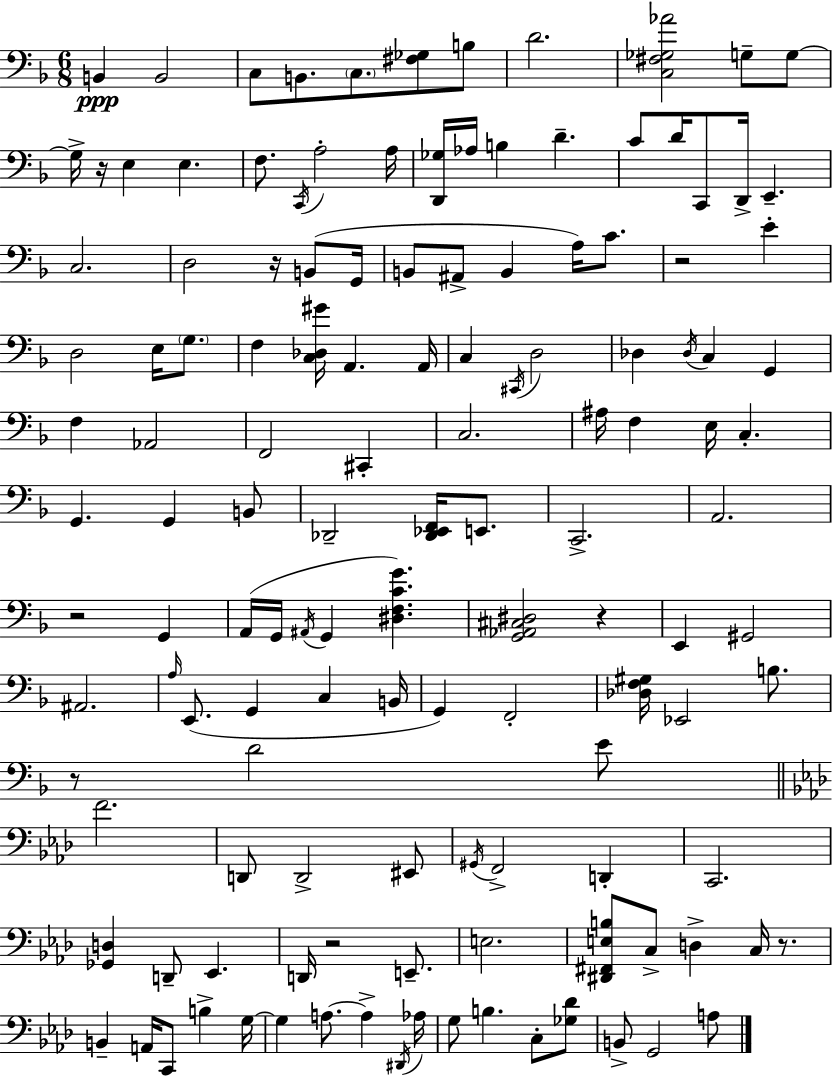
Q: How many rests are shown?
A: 8